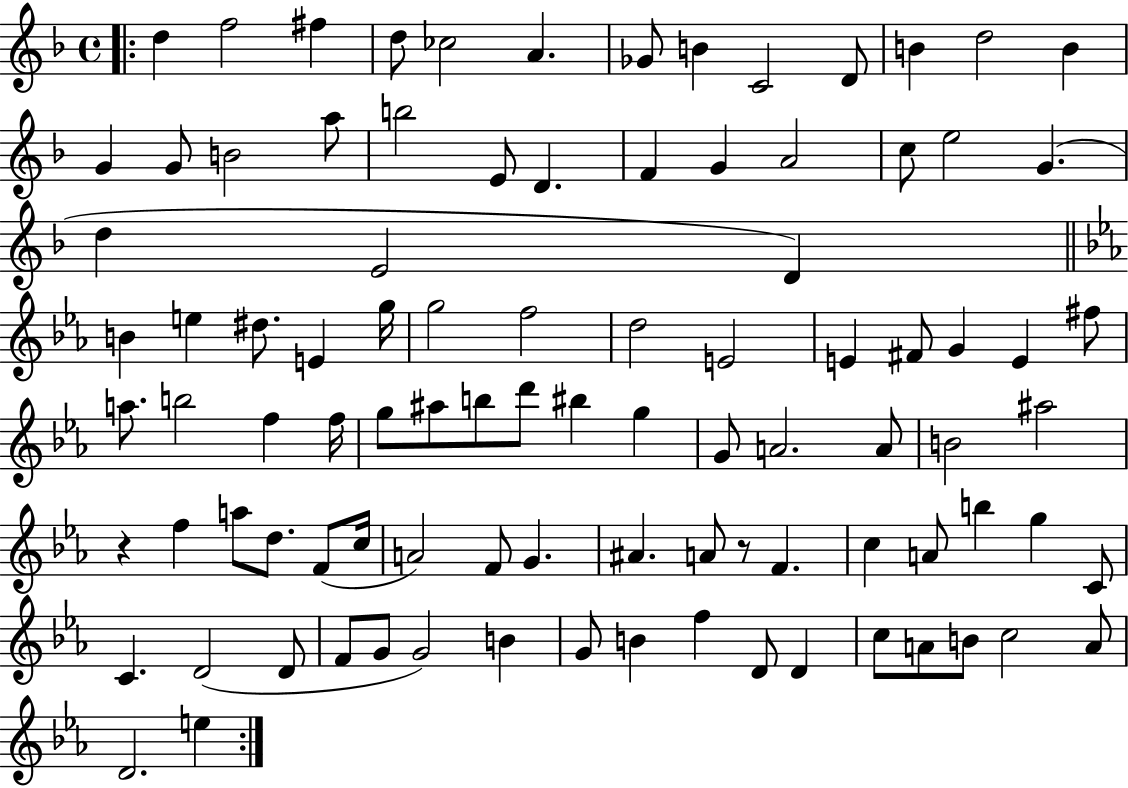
{
  \clef treble
  \time 4/4
  \defaultTimeSignature
  \key f \major
  \repeat volta 2 { \bar ".|:" d''4 f''2 fis''4 | d''8 ces''2 a'4. | ges'8 b'4 c'2 d'8 | b'4 d''2 b'4 | \break g'4 g'8 b'2 a''8 | b''2 e'8 d'4. | f'4 g'4 a'2 | c''8 e''2 g'4.( | \break d''4 e'2 d'4) | \bar "||" \break \key c \minor b'4 e''4 dis''8. e'4 g''16 | g''2 f''2 | d''2 e'2 | e'4 fis'8 g'4 e'4 fis''8 | \break a''8. b''2 f''4 f''16 | g''8 ais''8 b''8 d'''8 bis''4 g''4 | g'8 a'2. a'8 | b'2 ais''2 | \break r4 f''4 a''8 d''8. f'8( c''16 | a'2) f'8 g'4. | ais'4. a'8 r8 f'4. | c''4 a'8 b''4 g''4 c'8 | \break c'4. d'2( d'8 | f'8 g'8 g'2) b'4 | g'8 b'4 f''4 d'8 d'4 | c''8 a'8 b'8 c''2 a'8 | \break d'2. e''4 | }
}